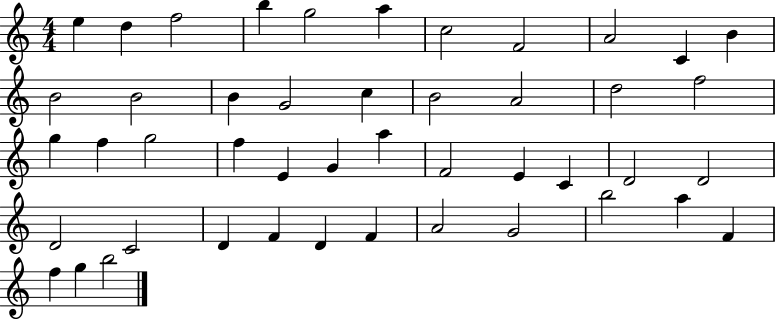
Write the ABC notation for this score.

X:1
T:
M:4/4
L:1/8
K:C
e2 d2 f4 | b2 g4 a2 | c4 F4 | A4 C2 B2 |
B4 B4 | B2 G4 c2 | B4 A4 | d4 f4 |
g2 f2 g4 | f2 E2 G2 a2 | F4 E2 C2 | D4 D4 |
D4 C4 | D2 F2 D2 F2 | A4 G4 | b4 a2 F2 |
f2 g2 b4 |]